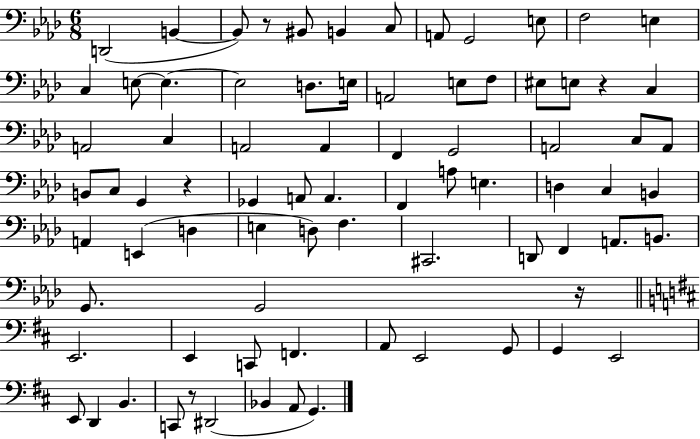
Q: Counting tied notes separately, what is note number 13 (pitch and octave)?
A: E3